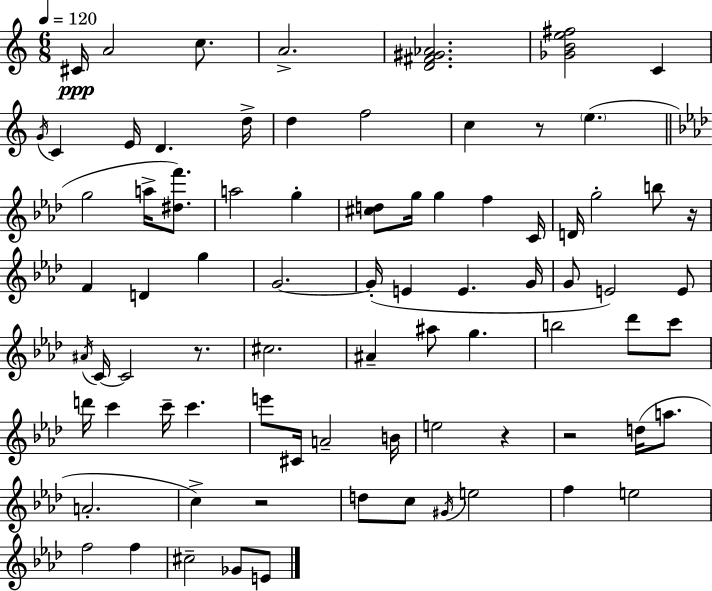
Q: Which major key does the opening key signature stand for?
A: C major